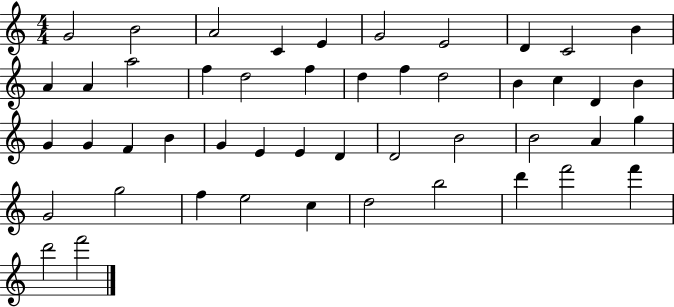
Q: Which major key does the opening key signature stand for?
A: C major